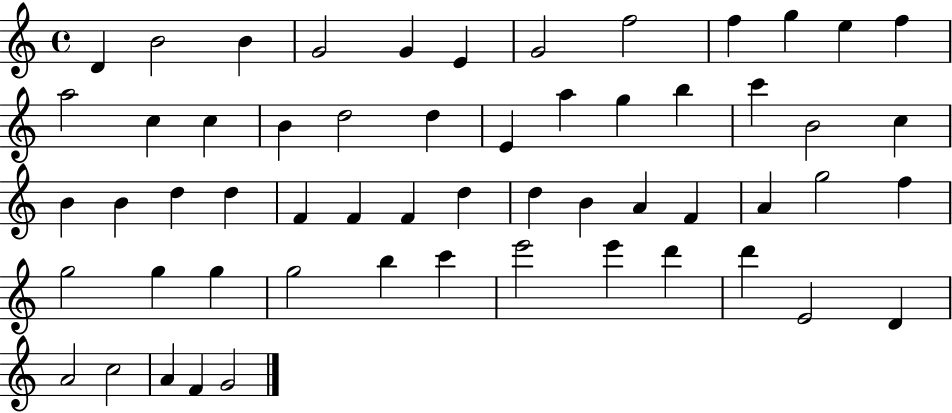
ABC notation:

X:1
T:
M:C
L:1/8
K:C
D2 B4 B2 | G4 G2 E2 | G4 f4 | f2 g2 e2 f2 |
a4 c2 c2 | B2 d4 d2 | E2 a2 g2 b2 | c'2 B4 c2 |
B2 B2 d2 d2 | F2 F2 F2 d2 | d2 B2 A2 F2 | A2 g4 f2 |
g4 g2 g2 | g4 b2 c'2 | e'4 e'2 d'2 | d'2 E4 D2 |
A4 c4 | A2 F2 G4 |]